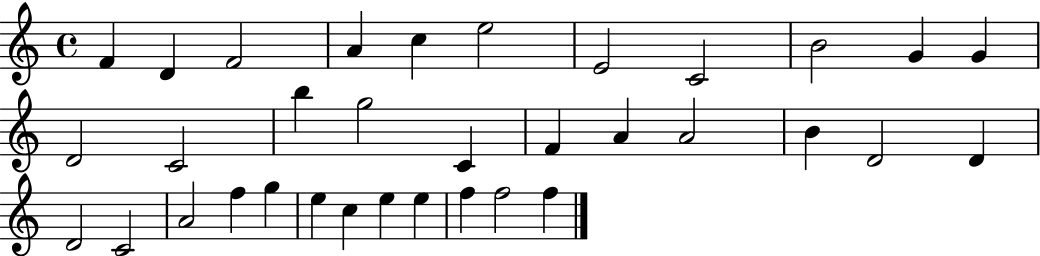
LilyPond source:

{
  \clef treble
  \time 4/4
  \defaultTimeSignature
  \key c \major
  f'4 d'4 f'2 | a'4 c''4 e''2 | e'2 c'2 | b'2 g'4 g'4 | \break d'2 c'2 | b''4 g''2 c'4 | f'4 a'4 a'2 | b'4 d'2 d'4 | \break d'2 c'2 | a'2 f''4 g''4 | e''4 c''4 e''4 e''4 | f''4 f''2 f''4 | \break \bar "|."
}